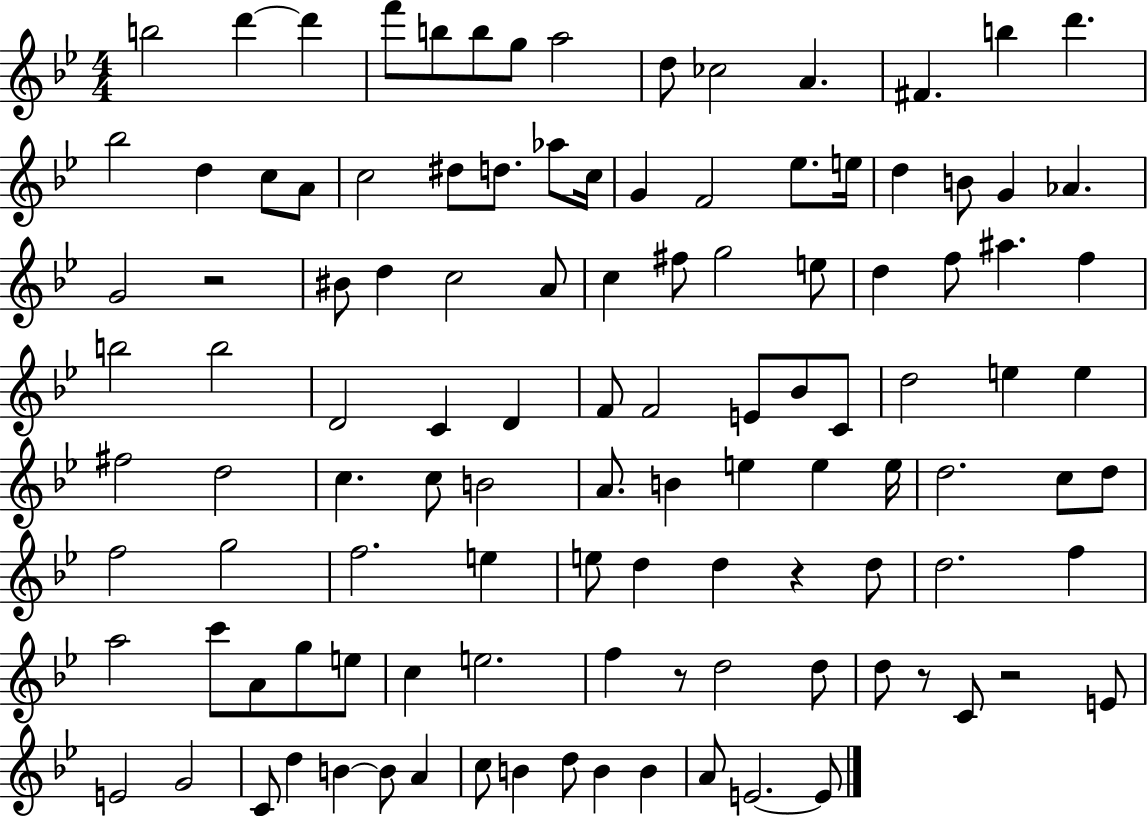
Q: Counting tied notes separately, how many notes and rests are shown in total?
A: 113